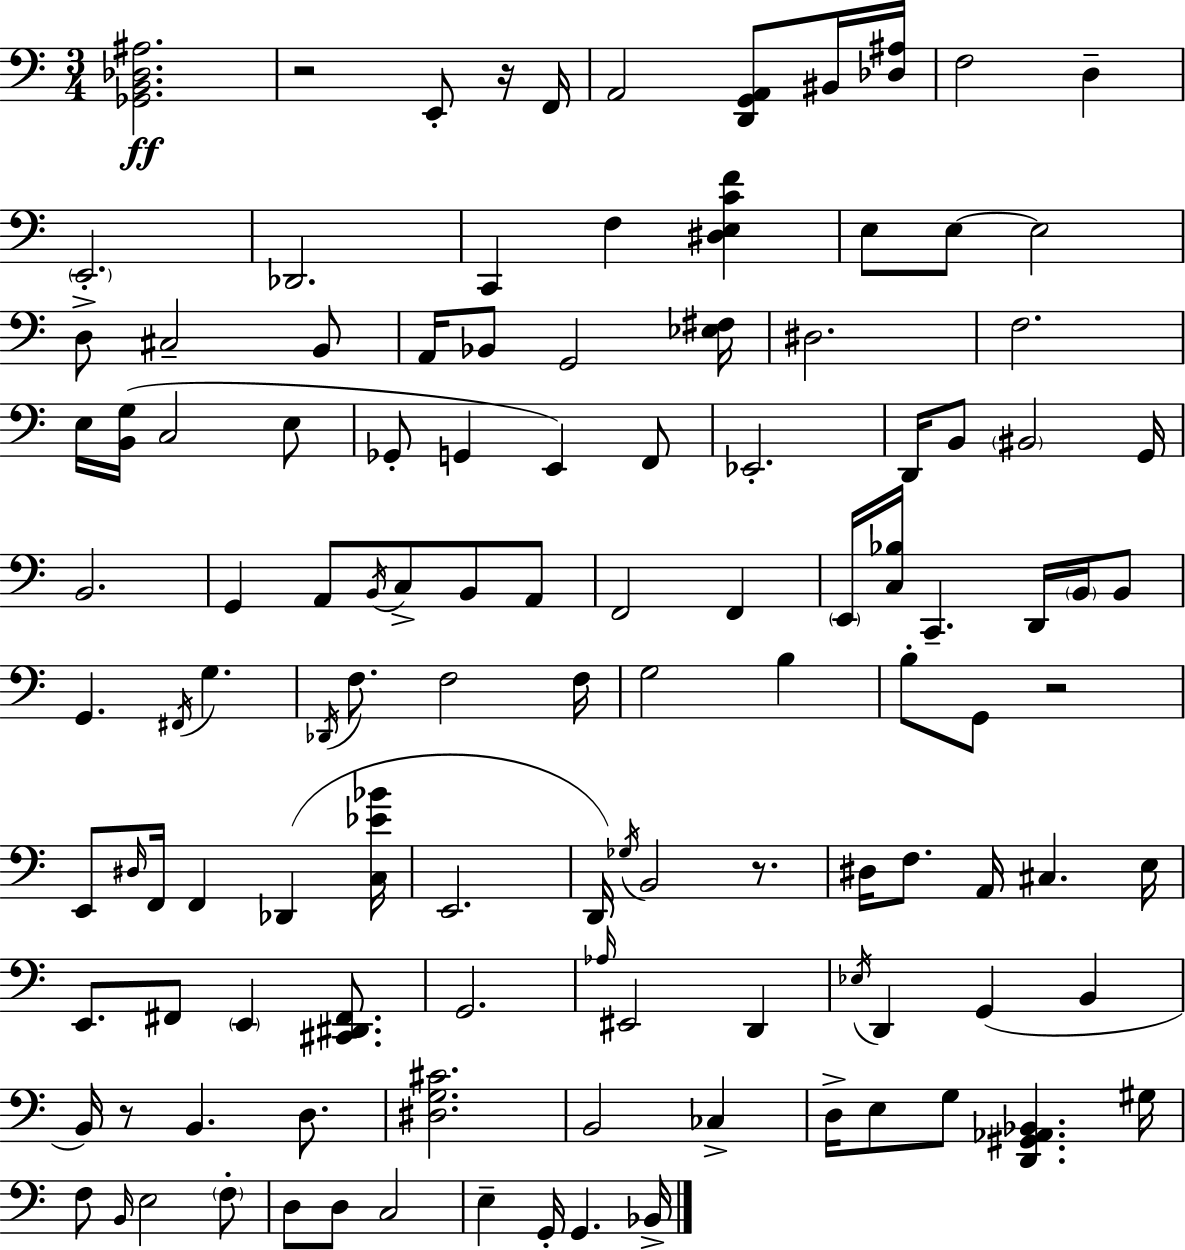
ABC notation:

X:1
T:
M:3/4
L:1/8
K:Am clef=bass
!ff![_G,,B,,_D,^A,]6 | z4 .E,, z/2 F,,/2 | A,,4 [D,,G,,A,,] ^B,,/2 [_D,^A,]/2 | F,4 !tenuto!D,2 |
.E,,6 | _D,,6 | C,,2 F,2 [^D,E,CF]2 | E, E,- E,4 |
!accent!D, !tenuto!^C,4 B,, | A,,/2 _B,, G,,4 [_E,^F,]/2 | ^D,6 | F,6 |
E,/2 ([B,,G,]/2 C,4 E, | ._G,, =G,,2 E,,2) F,, | ._E,,6 | D,,/2 B,, ^B,,4 G,,/2 |
B,,6 | G,,2 A,, {/B,,/2} !accent!C, B,, A,, | F,,4 F,,2 | E,,/2 [C,_B,]/2 !tenuto!C,,3 D,,/2 =B,,/2 =B,, |
G,,3 {/^F,,/2} G,3 | {/_D,,/2} F,3/2 F,4 F,/2 | G,4 B,2 | .B, G,, z4 |
E,, {^D,/2} F,,/2 F,,2 (_D,,2 [C,_E_B]/2 | E,,6 | D,,/2) {/_G,/2} B,,4 z3/2 | ^D,/2 F,3/2 A,,/2 ^C,3 E,/2 |
E,,3/2 ^F,, E,,2 [^C,,^D,,^F,,]3/2 | G,,6 | {_A,/2} ^E,,4 D,,2 | {/_E,/2} D,,2 (G,,2 B,,2 |
B,,/2) z B,,3 D,3/2 | [^D,G,^C]6 | B,,4 !accent!_C,2 | !accent!D,/2 E, G, [D,,^G,,_A,,_B,,]3 ^G,/2 |
F, {B,,/2} E,4 .F, | D, D, C,4 | !tenuto!E,2 .G,,/2 G,,3 !accent!_B,,/2 |]